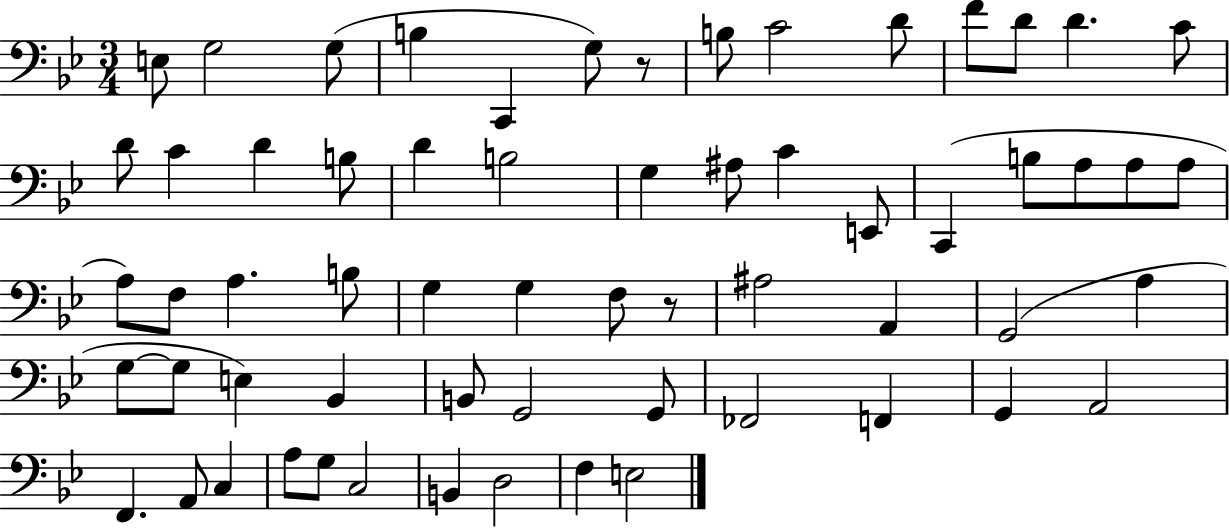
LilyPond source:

{
  \clef bass
  \numericTimeSignature
  \time 3/4
  \key bes \major
  e8 g2 g8( | b4 c,4 g8) r8 | b8 c'2 d'8 | f'8 d'8 d'4. c'8 | \break d'8 c'4 d'4 b8 | d'4 b2 | g4 ais8 c'4 e,8 | c,4( b8 a8 a8 a8 | \break a8) f8 a4. b8 | g4 g4 f8 r8 | ais2 a,4 | g,2( a4 | \break g8~ g8 e4) bes,4 | b,8 g,2 g,8 | fes,2 f,4 | g,4 a,2 | \break f,4. a,8 c4 | a8 g8 c2 | b,4 d2 | f4 e2 | \break \bar "|."
}